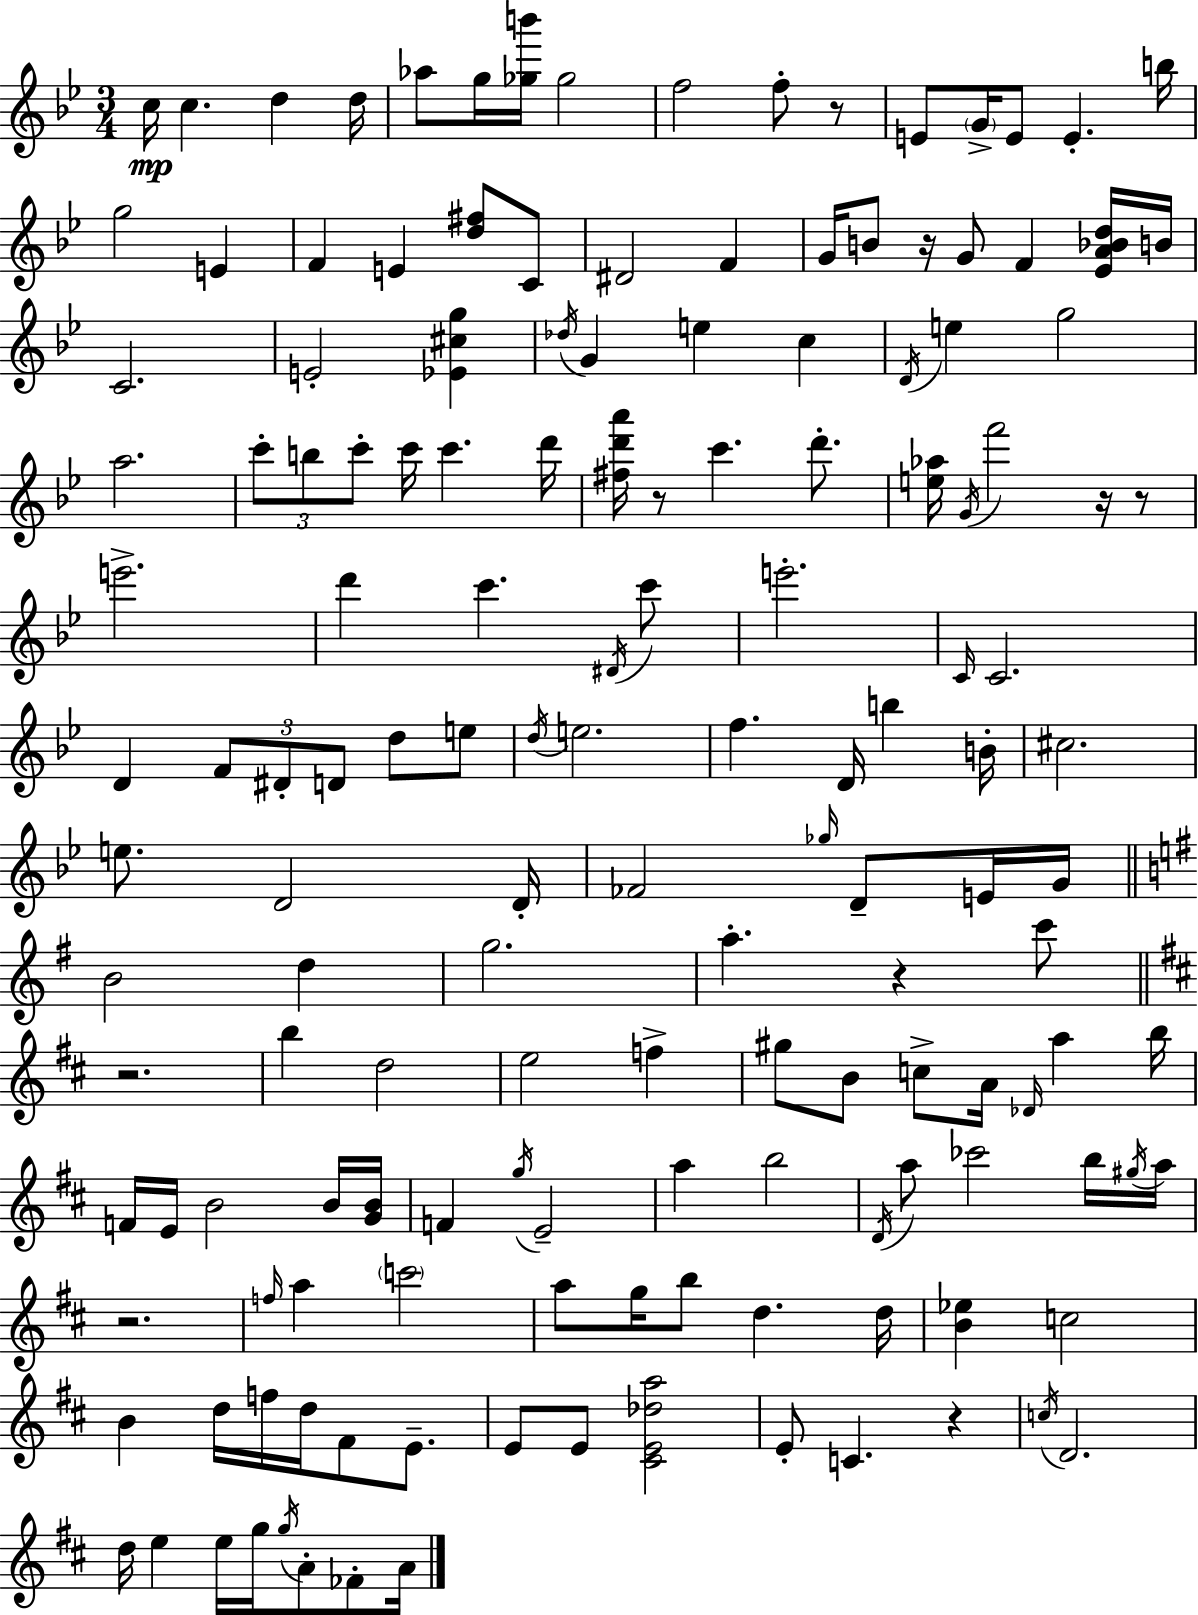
X:1
T:
M:3/4
L:1/8
K:Bb
!mp!c/2 c3 d2 d/2 | _a g/2 [_g=b']/2 _g4 | f4 .f z | =E !accent!G/2 =E .=E3 =b/2 |
g4 =E2 | F2 =E2 [d^f] C | ^D4 F2 | G/2 =B z/2 G F2 [EA_Bd]/2 =B/2 |
C6 | .=E4 [_E^cg]2 | {/_d/2} G2 =e2 c2 | {/D/2} =e2 g4 |
a6 | (3.c' =b .c' c'/2 c'3 d'/2 | [^fd'a']/2 z c'3 .d'3/2 | [=e_a]/2 {/G/2} f'4 z/2 z |
!accent!=e'6 | d'2 c'3 {/^D/2} c' | .=e'6 | {C/2} C6 |
D2 (3F .^D =D =d =e | {/d/2} =e6 | f3 D/2 =b2 .=B/2 | ^c6 |
=e3/2 D4 .D/2 | _F4 {_g/2} !tenuto!D =E/2 =G/2 ||
K:Em
B4 d2 | g6 | .a3 z2 c' ||
K:Bm
z6 | b2 d4 | e4 !accent!=f2 | ^g B !accent!=c A/2 {_D/2} a2 b/2 |
=F/2 E/2 B4 B/2 [GB]/2 | =F2 {/g/2} !tenuto!E4 | a2 b4 | {/D/2} a _c'4 b/2 {/^g/2} a/2 |
z6 | {=f/2} a2 =c'4 | a g/2 b d3 d/2 | [B_e]2 =c4 |
B2 d/2 =f/2 d/2 ^F !tenuto!E3/2 | E E [CE_da]4 | .E =C3 z2 | {/=c/2} D6 |
d/2 e2 e/2 g/2 {/g/2} .A ._F A/2 |]